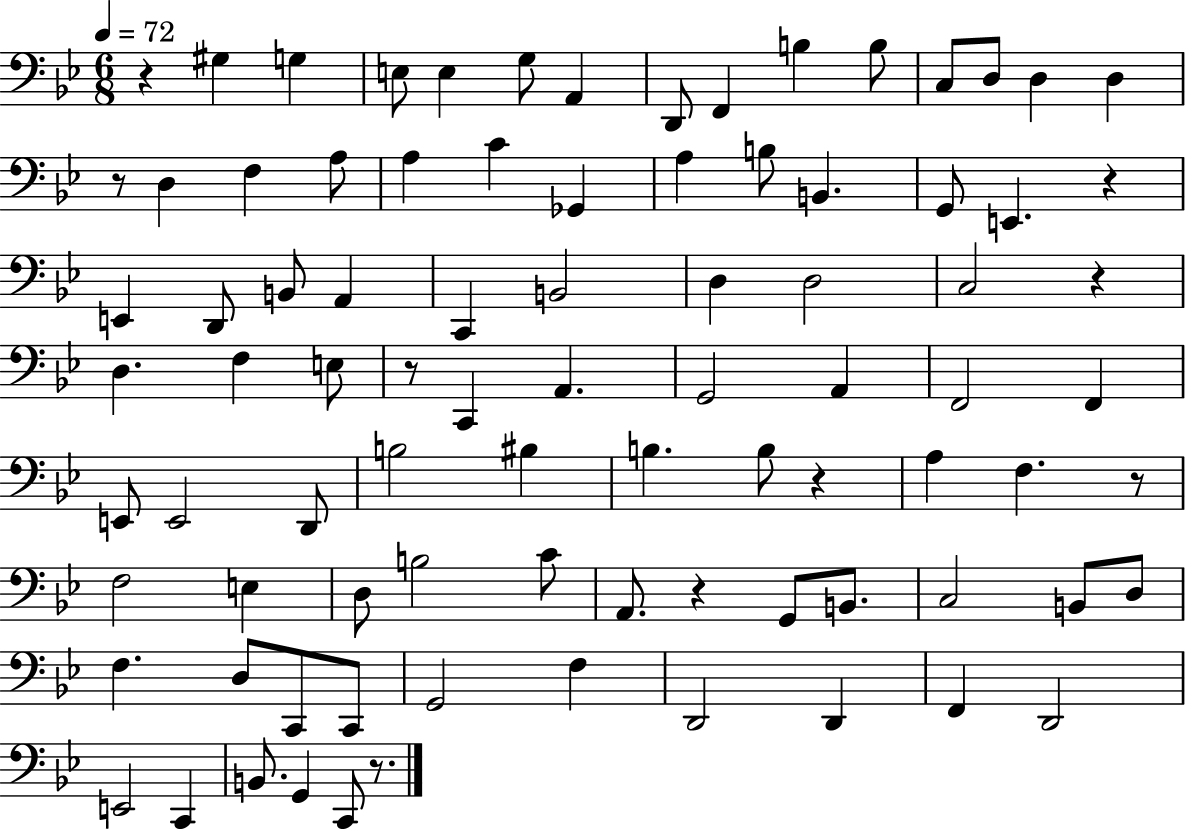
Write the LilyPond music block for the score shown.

{
  \clef bass
  \numericTimeSignature
  \time 6/8
  \key bes \major
  \tempo 4 = 72
  r4 gis4 g4 | e8 e4 g8 a,4 | d,8 f,4 b4 b8 | c8 d8 d4 d4 | \break r8 d4 f4 a8 | a4 c'4 ges,4 | a4 b8 b,4. | g,8 e,4. r4 | \break e,4 d,8 b,8 a,4 | c,4 b,2 | d4 d2 | c2 r4 | \break d4. f4 e8 | r8 c,4 a,4. | g,2 a,4 | f,2 f,4 | \break e,8 e,2 d,8 | b2 bis4 | b4. b8 r4 | a4 f4. r8 | \break f2 e4 | d8 b2 c'8 | a,8. r4 g,8 b,8. | c2 b,8 d8 | \break f4. d8 c,8 c,8 | g,2 f4 | d,2 d,4 | f,4 d,2 | \break e,2 c,4 | b,8. g,4 c,8 r8. | \bar "|."
}